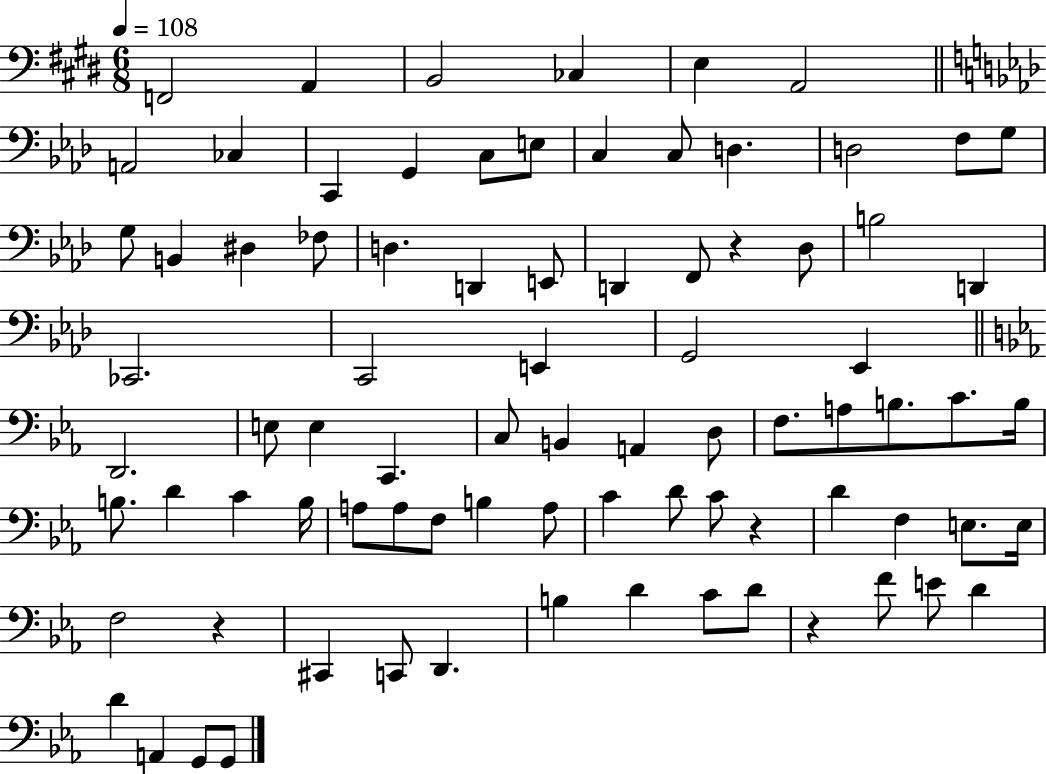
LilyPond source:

{
  \clef bass
  \numericTimeSignature
  \time 6/8
  \key e \major
  \tempo 4 = 108
  f,2 a,4 | b,2 ces4 | e4 a,2 | \bar "||" \break \key f \minor a,2 ces4 | c,4 g,4 c8 e8 | c4 c8 d4. | d2 f8 g8 | \break g8 b,4 dis4 fes8 | d4. d,4 e,8 | d,4 f,8 r4 des8 | b2 d,4 | \break ces,2. | c,2 e,4 | g,2 ees,4 | \bar "||" \break \key c \minor d,2. | e8 e4 c,4. | c8 b,4 a,4 d8 | f8. a8 b8. c'8. b16 | \break b8. d'4 c'4 b16 | a8 a8 f8 b4 a8 | c'4 d'8 c'8 r4 | d'4 f4 e8. e16 | \break f2 r4 | cis,4 c,8 d,4. | b4 d'4 c'8 d'8 | r4 f'8 e'8 d'4 | \break d'4 a,4 g,8 g,8 | \bar "|."
}